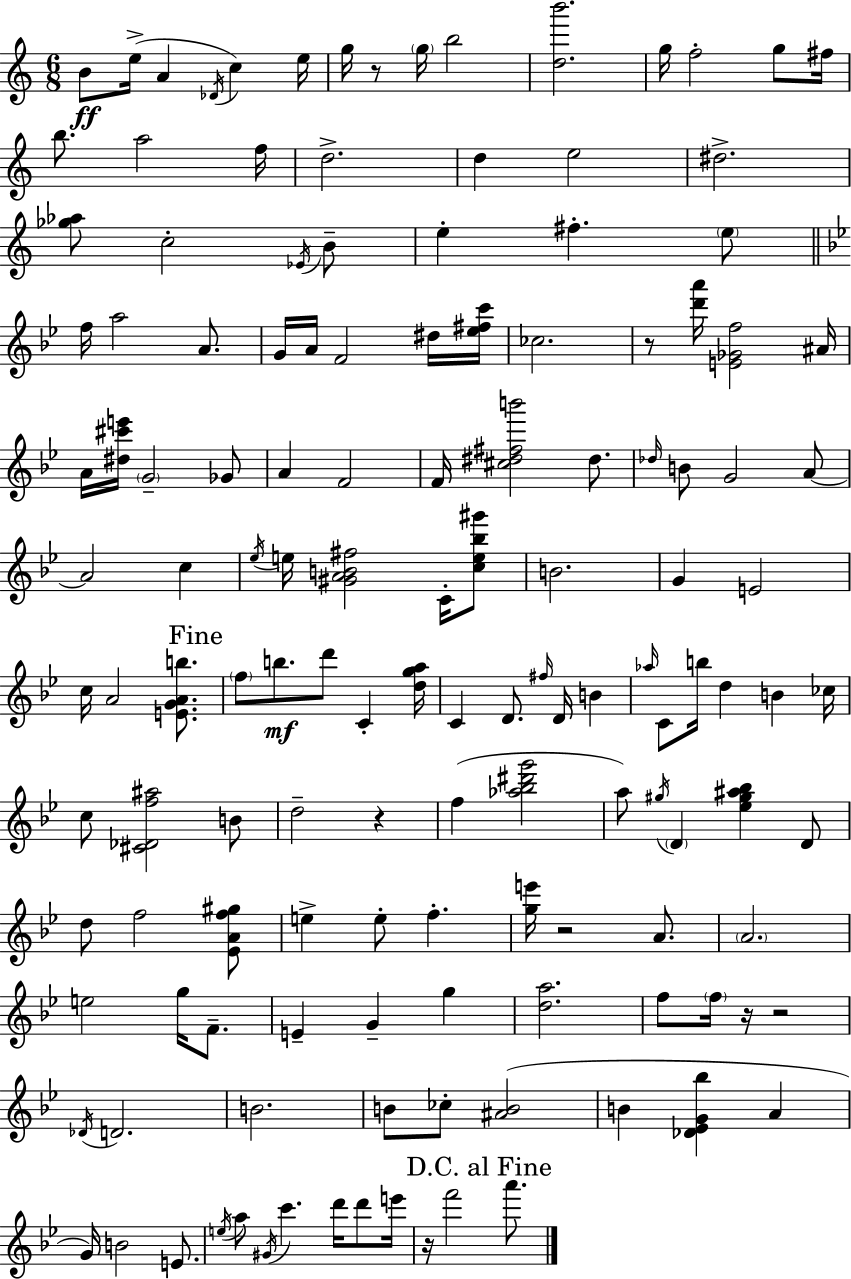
{
  \clef treble
  \numericTimeSignature
  \time 6/8
  \key a \minor
  b'8\ff e''16->( a'4 \acciaccatura { des'16 }) c''4 e''16 | g''16 r8 \parenthesize g''16 b''2 | <d'' b'''>2. | g''16 f''2-. g''8 fis''16 | \break b''8. a''2 f''16 | d''2.-> | d''4 e''2 | dis''2.-> | \break <ges'' aes''>8 c''2-. \acciaccatura { ees'16 } b'8-- | e''4-. fis''4.-. \parenthesize e''8 | \bar "||" \break \key bes \major f''16 a''2 a'8. | g'16 a'16 f'2 dis''16 <ees'' fis'' c'''>16 | ces''2. | r8 <d''' a'''>16 <e' ges' f''>2 ais'16 | \break a'16 <dis'' cis''' e'''>16 \parenthesize g'2-- ges'8 | a'4 f'2 | f'16 <cis'' dis'' fis'' b'''>2 dis''8. | \grace { des''16 } b'8 g'2 a'8~ | \break a'2 c''4 | \acciaccatura { ees''16 } e''16 <gis' a' b' fis''>2 c'16-. <c'' e'' bes'' gis'''>8 | b'2. | g'4 e'2 | \break c''16 a'2 <e' g' a' b''>8. | \once \override Score.RehearsalMark.break-visibility = #begin-of-line-invisible \once \override Score.RehearsalMark.self-alignment-X = #RIGHT \mark "Fine" \parenthesize f''8 b''8.\mf d'''8 c'4-. <d'' g'' a''>16 | c'4 d'8. \grace { fis''16 } d'16 b'4 | \grace { aes''16 } c'8 b''16 d''4 b'4 ces''16 | \break c''8 <cis' des' f'' ais''>2 b'8 | d''2-- r4 | f''4( <aes'' bes'' dis''' g'''>2 | a''8) \acciaccatura { gis''16 } \parenthesize d'4 <ees'' gis'' ais'' bes''>4 d'8 | \break d''8 f''2 <ees' a' f'' gis''>8 | e''4-> e''8-. f''4.-. | <g'' e'''>16 r2 a'8. | \parenthesize a'2. | \break e''2 g''16 f'8.-- | e'4-- g'4-- g''4 | <d'' a''>2. | f''8 \parenthesize f''16 r16 r2 | \break \acciaccatura { des'16 } d'2. | b'2. | b'8 ces''8-. <ais' b'>2( | b'4 <des' ees' g' bes''>4 a'4 | \break g'16) b'2 e'8. | \acciaccatura { e''16 } a''8 \acciaccatura { gis'16 } c'''4. d'''16 d'''8 e'''16 | r16 f'''2 a'''8. | \once \override Score.RehearsalMark.break-visibility = #begin-of-line-invisible \once \override Score.RehearsalMark.self-alignment-X = #RIGHT \mark "D.C. al Fine" \bar "|."
}